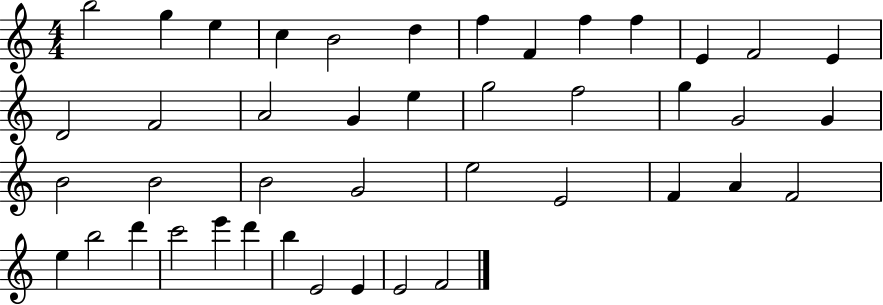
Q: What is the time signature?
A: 4/4